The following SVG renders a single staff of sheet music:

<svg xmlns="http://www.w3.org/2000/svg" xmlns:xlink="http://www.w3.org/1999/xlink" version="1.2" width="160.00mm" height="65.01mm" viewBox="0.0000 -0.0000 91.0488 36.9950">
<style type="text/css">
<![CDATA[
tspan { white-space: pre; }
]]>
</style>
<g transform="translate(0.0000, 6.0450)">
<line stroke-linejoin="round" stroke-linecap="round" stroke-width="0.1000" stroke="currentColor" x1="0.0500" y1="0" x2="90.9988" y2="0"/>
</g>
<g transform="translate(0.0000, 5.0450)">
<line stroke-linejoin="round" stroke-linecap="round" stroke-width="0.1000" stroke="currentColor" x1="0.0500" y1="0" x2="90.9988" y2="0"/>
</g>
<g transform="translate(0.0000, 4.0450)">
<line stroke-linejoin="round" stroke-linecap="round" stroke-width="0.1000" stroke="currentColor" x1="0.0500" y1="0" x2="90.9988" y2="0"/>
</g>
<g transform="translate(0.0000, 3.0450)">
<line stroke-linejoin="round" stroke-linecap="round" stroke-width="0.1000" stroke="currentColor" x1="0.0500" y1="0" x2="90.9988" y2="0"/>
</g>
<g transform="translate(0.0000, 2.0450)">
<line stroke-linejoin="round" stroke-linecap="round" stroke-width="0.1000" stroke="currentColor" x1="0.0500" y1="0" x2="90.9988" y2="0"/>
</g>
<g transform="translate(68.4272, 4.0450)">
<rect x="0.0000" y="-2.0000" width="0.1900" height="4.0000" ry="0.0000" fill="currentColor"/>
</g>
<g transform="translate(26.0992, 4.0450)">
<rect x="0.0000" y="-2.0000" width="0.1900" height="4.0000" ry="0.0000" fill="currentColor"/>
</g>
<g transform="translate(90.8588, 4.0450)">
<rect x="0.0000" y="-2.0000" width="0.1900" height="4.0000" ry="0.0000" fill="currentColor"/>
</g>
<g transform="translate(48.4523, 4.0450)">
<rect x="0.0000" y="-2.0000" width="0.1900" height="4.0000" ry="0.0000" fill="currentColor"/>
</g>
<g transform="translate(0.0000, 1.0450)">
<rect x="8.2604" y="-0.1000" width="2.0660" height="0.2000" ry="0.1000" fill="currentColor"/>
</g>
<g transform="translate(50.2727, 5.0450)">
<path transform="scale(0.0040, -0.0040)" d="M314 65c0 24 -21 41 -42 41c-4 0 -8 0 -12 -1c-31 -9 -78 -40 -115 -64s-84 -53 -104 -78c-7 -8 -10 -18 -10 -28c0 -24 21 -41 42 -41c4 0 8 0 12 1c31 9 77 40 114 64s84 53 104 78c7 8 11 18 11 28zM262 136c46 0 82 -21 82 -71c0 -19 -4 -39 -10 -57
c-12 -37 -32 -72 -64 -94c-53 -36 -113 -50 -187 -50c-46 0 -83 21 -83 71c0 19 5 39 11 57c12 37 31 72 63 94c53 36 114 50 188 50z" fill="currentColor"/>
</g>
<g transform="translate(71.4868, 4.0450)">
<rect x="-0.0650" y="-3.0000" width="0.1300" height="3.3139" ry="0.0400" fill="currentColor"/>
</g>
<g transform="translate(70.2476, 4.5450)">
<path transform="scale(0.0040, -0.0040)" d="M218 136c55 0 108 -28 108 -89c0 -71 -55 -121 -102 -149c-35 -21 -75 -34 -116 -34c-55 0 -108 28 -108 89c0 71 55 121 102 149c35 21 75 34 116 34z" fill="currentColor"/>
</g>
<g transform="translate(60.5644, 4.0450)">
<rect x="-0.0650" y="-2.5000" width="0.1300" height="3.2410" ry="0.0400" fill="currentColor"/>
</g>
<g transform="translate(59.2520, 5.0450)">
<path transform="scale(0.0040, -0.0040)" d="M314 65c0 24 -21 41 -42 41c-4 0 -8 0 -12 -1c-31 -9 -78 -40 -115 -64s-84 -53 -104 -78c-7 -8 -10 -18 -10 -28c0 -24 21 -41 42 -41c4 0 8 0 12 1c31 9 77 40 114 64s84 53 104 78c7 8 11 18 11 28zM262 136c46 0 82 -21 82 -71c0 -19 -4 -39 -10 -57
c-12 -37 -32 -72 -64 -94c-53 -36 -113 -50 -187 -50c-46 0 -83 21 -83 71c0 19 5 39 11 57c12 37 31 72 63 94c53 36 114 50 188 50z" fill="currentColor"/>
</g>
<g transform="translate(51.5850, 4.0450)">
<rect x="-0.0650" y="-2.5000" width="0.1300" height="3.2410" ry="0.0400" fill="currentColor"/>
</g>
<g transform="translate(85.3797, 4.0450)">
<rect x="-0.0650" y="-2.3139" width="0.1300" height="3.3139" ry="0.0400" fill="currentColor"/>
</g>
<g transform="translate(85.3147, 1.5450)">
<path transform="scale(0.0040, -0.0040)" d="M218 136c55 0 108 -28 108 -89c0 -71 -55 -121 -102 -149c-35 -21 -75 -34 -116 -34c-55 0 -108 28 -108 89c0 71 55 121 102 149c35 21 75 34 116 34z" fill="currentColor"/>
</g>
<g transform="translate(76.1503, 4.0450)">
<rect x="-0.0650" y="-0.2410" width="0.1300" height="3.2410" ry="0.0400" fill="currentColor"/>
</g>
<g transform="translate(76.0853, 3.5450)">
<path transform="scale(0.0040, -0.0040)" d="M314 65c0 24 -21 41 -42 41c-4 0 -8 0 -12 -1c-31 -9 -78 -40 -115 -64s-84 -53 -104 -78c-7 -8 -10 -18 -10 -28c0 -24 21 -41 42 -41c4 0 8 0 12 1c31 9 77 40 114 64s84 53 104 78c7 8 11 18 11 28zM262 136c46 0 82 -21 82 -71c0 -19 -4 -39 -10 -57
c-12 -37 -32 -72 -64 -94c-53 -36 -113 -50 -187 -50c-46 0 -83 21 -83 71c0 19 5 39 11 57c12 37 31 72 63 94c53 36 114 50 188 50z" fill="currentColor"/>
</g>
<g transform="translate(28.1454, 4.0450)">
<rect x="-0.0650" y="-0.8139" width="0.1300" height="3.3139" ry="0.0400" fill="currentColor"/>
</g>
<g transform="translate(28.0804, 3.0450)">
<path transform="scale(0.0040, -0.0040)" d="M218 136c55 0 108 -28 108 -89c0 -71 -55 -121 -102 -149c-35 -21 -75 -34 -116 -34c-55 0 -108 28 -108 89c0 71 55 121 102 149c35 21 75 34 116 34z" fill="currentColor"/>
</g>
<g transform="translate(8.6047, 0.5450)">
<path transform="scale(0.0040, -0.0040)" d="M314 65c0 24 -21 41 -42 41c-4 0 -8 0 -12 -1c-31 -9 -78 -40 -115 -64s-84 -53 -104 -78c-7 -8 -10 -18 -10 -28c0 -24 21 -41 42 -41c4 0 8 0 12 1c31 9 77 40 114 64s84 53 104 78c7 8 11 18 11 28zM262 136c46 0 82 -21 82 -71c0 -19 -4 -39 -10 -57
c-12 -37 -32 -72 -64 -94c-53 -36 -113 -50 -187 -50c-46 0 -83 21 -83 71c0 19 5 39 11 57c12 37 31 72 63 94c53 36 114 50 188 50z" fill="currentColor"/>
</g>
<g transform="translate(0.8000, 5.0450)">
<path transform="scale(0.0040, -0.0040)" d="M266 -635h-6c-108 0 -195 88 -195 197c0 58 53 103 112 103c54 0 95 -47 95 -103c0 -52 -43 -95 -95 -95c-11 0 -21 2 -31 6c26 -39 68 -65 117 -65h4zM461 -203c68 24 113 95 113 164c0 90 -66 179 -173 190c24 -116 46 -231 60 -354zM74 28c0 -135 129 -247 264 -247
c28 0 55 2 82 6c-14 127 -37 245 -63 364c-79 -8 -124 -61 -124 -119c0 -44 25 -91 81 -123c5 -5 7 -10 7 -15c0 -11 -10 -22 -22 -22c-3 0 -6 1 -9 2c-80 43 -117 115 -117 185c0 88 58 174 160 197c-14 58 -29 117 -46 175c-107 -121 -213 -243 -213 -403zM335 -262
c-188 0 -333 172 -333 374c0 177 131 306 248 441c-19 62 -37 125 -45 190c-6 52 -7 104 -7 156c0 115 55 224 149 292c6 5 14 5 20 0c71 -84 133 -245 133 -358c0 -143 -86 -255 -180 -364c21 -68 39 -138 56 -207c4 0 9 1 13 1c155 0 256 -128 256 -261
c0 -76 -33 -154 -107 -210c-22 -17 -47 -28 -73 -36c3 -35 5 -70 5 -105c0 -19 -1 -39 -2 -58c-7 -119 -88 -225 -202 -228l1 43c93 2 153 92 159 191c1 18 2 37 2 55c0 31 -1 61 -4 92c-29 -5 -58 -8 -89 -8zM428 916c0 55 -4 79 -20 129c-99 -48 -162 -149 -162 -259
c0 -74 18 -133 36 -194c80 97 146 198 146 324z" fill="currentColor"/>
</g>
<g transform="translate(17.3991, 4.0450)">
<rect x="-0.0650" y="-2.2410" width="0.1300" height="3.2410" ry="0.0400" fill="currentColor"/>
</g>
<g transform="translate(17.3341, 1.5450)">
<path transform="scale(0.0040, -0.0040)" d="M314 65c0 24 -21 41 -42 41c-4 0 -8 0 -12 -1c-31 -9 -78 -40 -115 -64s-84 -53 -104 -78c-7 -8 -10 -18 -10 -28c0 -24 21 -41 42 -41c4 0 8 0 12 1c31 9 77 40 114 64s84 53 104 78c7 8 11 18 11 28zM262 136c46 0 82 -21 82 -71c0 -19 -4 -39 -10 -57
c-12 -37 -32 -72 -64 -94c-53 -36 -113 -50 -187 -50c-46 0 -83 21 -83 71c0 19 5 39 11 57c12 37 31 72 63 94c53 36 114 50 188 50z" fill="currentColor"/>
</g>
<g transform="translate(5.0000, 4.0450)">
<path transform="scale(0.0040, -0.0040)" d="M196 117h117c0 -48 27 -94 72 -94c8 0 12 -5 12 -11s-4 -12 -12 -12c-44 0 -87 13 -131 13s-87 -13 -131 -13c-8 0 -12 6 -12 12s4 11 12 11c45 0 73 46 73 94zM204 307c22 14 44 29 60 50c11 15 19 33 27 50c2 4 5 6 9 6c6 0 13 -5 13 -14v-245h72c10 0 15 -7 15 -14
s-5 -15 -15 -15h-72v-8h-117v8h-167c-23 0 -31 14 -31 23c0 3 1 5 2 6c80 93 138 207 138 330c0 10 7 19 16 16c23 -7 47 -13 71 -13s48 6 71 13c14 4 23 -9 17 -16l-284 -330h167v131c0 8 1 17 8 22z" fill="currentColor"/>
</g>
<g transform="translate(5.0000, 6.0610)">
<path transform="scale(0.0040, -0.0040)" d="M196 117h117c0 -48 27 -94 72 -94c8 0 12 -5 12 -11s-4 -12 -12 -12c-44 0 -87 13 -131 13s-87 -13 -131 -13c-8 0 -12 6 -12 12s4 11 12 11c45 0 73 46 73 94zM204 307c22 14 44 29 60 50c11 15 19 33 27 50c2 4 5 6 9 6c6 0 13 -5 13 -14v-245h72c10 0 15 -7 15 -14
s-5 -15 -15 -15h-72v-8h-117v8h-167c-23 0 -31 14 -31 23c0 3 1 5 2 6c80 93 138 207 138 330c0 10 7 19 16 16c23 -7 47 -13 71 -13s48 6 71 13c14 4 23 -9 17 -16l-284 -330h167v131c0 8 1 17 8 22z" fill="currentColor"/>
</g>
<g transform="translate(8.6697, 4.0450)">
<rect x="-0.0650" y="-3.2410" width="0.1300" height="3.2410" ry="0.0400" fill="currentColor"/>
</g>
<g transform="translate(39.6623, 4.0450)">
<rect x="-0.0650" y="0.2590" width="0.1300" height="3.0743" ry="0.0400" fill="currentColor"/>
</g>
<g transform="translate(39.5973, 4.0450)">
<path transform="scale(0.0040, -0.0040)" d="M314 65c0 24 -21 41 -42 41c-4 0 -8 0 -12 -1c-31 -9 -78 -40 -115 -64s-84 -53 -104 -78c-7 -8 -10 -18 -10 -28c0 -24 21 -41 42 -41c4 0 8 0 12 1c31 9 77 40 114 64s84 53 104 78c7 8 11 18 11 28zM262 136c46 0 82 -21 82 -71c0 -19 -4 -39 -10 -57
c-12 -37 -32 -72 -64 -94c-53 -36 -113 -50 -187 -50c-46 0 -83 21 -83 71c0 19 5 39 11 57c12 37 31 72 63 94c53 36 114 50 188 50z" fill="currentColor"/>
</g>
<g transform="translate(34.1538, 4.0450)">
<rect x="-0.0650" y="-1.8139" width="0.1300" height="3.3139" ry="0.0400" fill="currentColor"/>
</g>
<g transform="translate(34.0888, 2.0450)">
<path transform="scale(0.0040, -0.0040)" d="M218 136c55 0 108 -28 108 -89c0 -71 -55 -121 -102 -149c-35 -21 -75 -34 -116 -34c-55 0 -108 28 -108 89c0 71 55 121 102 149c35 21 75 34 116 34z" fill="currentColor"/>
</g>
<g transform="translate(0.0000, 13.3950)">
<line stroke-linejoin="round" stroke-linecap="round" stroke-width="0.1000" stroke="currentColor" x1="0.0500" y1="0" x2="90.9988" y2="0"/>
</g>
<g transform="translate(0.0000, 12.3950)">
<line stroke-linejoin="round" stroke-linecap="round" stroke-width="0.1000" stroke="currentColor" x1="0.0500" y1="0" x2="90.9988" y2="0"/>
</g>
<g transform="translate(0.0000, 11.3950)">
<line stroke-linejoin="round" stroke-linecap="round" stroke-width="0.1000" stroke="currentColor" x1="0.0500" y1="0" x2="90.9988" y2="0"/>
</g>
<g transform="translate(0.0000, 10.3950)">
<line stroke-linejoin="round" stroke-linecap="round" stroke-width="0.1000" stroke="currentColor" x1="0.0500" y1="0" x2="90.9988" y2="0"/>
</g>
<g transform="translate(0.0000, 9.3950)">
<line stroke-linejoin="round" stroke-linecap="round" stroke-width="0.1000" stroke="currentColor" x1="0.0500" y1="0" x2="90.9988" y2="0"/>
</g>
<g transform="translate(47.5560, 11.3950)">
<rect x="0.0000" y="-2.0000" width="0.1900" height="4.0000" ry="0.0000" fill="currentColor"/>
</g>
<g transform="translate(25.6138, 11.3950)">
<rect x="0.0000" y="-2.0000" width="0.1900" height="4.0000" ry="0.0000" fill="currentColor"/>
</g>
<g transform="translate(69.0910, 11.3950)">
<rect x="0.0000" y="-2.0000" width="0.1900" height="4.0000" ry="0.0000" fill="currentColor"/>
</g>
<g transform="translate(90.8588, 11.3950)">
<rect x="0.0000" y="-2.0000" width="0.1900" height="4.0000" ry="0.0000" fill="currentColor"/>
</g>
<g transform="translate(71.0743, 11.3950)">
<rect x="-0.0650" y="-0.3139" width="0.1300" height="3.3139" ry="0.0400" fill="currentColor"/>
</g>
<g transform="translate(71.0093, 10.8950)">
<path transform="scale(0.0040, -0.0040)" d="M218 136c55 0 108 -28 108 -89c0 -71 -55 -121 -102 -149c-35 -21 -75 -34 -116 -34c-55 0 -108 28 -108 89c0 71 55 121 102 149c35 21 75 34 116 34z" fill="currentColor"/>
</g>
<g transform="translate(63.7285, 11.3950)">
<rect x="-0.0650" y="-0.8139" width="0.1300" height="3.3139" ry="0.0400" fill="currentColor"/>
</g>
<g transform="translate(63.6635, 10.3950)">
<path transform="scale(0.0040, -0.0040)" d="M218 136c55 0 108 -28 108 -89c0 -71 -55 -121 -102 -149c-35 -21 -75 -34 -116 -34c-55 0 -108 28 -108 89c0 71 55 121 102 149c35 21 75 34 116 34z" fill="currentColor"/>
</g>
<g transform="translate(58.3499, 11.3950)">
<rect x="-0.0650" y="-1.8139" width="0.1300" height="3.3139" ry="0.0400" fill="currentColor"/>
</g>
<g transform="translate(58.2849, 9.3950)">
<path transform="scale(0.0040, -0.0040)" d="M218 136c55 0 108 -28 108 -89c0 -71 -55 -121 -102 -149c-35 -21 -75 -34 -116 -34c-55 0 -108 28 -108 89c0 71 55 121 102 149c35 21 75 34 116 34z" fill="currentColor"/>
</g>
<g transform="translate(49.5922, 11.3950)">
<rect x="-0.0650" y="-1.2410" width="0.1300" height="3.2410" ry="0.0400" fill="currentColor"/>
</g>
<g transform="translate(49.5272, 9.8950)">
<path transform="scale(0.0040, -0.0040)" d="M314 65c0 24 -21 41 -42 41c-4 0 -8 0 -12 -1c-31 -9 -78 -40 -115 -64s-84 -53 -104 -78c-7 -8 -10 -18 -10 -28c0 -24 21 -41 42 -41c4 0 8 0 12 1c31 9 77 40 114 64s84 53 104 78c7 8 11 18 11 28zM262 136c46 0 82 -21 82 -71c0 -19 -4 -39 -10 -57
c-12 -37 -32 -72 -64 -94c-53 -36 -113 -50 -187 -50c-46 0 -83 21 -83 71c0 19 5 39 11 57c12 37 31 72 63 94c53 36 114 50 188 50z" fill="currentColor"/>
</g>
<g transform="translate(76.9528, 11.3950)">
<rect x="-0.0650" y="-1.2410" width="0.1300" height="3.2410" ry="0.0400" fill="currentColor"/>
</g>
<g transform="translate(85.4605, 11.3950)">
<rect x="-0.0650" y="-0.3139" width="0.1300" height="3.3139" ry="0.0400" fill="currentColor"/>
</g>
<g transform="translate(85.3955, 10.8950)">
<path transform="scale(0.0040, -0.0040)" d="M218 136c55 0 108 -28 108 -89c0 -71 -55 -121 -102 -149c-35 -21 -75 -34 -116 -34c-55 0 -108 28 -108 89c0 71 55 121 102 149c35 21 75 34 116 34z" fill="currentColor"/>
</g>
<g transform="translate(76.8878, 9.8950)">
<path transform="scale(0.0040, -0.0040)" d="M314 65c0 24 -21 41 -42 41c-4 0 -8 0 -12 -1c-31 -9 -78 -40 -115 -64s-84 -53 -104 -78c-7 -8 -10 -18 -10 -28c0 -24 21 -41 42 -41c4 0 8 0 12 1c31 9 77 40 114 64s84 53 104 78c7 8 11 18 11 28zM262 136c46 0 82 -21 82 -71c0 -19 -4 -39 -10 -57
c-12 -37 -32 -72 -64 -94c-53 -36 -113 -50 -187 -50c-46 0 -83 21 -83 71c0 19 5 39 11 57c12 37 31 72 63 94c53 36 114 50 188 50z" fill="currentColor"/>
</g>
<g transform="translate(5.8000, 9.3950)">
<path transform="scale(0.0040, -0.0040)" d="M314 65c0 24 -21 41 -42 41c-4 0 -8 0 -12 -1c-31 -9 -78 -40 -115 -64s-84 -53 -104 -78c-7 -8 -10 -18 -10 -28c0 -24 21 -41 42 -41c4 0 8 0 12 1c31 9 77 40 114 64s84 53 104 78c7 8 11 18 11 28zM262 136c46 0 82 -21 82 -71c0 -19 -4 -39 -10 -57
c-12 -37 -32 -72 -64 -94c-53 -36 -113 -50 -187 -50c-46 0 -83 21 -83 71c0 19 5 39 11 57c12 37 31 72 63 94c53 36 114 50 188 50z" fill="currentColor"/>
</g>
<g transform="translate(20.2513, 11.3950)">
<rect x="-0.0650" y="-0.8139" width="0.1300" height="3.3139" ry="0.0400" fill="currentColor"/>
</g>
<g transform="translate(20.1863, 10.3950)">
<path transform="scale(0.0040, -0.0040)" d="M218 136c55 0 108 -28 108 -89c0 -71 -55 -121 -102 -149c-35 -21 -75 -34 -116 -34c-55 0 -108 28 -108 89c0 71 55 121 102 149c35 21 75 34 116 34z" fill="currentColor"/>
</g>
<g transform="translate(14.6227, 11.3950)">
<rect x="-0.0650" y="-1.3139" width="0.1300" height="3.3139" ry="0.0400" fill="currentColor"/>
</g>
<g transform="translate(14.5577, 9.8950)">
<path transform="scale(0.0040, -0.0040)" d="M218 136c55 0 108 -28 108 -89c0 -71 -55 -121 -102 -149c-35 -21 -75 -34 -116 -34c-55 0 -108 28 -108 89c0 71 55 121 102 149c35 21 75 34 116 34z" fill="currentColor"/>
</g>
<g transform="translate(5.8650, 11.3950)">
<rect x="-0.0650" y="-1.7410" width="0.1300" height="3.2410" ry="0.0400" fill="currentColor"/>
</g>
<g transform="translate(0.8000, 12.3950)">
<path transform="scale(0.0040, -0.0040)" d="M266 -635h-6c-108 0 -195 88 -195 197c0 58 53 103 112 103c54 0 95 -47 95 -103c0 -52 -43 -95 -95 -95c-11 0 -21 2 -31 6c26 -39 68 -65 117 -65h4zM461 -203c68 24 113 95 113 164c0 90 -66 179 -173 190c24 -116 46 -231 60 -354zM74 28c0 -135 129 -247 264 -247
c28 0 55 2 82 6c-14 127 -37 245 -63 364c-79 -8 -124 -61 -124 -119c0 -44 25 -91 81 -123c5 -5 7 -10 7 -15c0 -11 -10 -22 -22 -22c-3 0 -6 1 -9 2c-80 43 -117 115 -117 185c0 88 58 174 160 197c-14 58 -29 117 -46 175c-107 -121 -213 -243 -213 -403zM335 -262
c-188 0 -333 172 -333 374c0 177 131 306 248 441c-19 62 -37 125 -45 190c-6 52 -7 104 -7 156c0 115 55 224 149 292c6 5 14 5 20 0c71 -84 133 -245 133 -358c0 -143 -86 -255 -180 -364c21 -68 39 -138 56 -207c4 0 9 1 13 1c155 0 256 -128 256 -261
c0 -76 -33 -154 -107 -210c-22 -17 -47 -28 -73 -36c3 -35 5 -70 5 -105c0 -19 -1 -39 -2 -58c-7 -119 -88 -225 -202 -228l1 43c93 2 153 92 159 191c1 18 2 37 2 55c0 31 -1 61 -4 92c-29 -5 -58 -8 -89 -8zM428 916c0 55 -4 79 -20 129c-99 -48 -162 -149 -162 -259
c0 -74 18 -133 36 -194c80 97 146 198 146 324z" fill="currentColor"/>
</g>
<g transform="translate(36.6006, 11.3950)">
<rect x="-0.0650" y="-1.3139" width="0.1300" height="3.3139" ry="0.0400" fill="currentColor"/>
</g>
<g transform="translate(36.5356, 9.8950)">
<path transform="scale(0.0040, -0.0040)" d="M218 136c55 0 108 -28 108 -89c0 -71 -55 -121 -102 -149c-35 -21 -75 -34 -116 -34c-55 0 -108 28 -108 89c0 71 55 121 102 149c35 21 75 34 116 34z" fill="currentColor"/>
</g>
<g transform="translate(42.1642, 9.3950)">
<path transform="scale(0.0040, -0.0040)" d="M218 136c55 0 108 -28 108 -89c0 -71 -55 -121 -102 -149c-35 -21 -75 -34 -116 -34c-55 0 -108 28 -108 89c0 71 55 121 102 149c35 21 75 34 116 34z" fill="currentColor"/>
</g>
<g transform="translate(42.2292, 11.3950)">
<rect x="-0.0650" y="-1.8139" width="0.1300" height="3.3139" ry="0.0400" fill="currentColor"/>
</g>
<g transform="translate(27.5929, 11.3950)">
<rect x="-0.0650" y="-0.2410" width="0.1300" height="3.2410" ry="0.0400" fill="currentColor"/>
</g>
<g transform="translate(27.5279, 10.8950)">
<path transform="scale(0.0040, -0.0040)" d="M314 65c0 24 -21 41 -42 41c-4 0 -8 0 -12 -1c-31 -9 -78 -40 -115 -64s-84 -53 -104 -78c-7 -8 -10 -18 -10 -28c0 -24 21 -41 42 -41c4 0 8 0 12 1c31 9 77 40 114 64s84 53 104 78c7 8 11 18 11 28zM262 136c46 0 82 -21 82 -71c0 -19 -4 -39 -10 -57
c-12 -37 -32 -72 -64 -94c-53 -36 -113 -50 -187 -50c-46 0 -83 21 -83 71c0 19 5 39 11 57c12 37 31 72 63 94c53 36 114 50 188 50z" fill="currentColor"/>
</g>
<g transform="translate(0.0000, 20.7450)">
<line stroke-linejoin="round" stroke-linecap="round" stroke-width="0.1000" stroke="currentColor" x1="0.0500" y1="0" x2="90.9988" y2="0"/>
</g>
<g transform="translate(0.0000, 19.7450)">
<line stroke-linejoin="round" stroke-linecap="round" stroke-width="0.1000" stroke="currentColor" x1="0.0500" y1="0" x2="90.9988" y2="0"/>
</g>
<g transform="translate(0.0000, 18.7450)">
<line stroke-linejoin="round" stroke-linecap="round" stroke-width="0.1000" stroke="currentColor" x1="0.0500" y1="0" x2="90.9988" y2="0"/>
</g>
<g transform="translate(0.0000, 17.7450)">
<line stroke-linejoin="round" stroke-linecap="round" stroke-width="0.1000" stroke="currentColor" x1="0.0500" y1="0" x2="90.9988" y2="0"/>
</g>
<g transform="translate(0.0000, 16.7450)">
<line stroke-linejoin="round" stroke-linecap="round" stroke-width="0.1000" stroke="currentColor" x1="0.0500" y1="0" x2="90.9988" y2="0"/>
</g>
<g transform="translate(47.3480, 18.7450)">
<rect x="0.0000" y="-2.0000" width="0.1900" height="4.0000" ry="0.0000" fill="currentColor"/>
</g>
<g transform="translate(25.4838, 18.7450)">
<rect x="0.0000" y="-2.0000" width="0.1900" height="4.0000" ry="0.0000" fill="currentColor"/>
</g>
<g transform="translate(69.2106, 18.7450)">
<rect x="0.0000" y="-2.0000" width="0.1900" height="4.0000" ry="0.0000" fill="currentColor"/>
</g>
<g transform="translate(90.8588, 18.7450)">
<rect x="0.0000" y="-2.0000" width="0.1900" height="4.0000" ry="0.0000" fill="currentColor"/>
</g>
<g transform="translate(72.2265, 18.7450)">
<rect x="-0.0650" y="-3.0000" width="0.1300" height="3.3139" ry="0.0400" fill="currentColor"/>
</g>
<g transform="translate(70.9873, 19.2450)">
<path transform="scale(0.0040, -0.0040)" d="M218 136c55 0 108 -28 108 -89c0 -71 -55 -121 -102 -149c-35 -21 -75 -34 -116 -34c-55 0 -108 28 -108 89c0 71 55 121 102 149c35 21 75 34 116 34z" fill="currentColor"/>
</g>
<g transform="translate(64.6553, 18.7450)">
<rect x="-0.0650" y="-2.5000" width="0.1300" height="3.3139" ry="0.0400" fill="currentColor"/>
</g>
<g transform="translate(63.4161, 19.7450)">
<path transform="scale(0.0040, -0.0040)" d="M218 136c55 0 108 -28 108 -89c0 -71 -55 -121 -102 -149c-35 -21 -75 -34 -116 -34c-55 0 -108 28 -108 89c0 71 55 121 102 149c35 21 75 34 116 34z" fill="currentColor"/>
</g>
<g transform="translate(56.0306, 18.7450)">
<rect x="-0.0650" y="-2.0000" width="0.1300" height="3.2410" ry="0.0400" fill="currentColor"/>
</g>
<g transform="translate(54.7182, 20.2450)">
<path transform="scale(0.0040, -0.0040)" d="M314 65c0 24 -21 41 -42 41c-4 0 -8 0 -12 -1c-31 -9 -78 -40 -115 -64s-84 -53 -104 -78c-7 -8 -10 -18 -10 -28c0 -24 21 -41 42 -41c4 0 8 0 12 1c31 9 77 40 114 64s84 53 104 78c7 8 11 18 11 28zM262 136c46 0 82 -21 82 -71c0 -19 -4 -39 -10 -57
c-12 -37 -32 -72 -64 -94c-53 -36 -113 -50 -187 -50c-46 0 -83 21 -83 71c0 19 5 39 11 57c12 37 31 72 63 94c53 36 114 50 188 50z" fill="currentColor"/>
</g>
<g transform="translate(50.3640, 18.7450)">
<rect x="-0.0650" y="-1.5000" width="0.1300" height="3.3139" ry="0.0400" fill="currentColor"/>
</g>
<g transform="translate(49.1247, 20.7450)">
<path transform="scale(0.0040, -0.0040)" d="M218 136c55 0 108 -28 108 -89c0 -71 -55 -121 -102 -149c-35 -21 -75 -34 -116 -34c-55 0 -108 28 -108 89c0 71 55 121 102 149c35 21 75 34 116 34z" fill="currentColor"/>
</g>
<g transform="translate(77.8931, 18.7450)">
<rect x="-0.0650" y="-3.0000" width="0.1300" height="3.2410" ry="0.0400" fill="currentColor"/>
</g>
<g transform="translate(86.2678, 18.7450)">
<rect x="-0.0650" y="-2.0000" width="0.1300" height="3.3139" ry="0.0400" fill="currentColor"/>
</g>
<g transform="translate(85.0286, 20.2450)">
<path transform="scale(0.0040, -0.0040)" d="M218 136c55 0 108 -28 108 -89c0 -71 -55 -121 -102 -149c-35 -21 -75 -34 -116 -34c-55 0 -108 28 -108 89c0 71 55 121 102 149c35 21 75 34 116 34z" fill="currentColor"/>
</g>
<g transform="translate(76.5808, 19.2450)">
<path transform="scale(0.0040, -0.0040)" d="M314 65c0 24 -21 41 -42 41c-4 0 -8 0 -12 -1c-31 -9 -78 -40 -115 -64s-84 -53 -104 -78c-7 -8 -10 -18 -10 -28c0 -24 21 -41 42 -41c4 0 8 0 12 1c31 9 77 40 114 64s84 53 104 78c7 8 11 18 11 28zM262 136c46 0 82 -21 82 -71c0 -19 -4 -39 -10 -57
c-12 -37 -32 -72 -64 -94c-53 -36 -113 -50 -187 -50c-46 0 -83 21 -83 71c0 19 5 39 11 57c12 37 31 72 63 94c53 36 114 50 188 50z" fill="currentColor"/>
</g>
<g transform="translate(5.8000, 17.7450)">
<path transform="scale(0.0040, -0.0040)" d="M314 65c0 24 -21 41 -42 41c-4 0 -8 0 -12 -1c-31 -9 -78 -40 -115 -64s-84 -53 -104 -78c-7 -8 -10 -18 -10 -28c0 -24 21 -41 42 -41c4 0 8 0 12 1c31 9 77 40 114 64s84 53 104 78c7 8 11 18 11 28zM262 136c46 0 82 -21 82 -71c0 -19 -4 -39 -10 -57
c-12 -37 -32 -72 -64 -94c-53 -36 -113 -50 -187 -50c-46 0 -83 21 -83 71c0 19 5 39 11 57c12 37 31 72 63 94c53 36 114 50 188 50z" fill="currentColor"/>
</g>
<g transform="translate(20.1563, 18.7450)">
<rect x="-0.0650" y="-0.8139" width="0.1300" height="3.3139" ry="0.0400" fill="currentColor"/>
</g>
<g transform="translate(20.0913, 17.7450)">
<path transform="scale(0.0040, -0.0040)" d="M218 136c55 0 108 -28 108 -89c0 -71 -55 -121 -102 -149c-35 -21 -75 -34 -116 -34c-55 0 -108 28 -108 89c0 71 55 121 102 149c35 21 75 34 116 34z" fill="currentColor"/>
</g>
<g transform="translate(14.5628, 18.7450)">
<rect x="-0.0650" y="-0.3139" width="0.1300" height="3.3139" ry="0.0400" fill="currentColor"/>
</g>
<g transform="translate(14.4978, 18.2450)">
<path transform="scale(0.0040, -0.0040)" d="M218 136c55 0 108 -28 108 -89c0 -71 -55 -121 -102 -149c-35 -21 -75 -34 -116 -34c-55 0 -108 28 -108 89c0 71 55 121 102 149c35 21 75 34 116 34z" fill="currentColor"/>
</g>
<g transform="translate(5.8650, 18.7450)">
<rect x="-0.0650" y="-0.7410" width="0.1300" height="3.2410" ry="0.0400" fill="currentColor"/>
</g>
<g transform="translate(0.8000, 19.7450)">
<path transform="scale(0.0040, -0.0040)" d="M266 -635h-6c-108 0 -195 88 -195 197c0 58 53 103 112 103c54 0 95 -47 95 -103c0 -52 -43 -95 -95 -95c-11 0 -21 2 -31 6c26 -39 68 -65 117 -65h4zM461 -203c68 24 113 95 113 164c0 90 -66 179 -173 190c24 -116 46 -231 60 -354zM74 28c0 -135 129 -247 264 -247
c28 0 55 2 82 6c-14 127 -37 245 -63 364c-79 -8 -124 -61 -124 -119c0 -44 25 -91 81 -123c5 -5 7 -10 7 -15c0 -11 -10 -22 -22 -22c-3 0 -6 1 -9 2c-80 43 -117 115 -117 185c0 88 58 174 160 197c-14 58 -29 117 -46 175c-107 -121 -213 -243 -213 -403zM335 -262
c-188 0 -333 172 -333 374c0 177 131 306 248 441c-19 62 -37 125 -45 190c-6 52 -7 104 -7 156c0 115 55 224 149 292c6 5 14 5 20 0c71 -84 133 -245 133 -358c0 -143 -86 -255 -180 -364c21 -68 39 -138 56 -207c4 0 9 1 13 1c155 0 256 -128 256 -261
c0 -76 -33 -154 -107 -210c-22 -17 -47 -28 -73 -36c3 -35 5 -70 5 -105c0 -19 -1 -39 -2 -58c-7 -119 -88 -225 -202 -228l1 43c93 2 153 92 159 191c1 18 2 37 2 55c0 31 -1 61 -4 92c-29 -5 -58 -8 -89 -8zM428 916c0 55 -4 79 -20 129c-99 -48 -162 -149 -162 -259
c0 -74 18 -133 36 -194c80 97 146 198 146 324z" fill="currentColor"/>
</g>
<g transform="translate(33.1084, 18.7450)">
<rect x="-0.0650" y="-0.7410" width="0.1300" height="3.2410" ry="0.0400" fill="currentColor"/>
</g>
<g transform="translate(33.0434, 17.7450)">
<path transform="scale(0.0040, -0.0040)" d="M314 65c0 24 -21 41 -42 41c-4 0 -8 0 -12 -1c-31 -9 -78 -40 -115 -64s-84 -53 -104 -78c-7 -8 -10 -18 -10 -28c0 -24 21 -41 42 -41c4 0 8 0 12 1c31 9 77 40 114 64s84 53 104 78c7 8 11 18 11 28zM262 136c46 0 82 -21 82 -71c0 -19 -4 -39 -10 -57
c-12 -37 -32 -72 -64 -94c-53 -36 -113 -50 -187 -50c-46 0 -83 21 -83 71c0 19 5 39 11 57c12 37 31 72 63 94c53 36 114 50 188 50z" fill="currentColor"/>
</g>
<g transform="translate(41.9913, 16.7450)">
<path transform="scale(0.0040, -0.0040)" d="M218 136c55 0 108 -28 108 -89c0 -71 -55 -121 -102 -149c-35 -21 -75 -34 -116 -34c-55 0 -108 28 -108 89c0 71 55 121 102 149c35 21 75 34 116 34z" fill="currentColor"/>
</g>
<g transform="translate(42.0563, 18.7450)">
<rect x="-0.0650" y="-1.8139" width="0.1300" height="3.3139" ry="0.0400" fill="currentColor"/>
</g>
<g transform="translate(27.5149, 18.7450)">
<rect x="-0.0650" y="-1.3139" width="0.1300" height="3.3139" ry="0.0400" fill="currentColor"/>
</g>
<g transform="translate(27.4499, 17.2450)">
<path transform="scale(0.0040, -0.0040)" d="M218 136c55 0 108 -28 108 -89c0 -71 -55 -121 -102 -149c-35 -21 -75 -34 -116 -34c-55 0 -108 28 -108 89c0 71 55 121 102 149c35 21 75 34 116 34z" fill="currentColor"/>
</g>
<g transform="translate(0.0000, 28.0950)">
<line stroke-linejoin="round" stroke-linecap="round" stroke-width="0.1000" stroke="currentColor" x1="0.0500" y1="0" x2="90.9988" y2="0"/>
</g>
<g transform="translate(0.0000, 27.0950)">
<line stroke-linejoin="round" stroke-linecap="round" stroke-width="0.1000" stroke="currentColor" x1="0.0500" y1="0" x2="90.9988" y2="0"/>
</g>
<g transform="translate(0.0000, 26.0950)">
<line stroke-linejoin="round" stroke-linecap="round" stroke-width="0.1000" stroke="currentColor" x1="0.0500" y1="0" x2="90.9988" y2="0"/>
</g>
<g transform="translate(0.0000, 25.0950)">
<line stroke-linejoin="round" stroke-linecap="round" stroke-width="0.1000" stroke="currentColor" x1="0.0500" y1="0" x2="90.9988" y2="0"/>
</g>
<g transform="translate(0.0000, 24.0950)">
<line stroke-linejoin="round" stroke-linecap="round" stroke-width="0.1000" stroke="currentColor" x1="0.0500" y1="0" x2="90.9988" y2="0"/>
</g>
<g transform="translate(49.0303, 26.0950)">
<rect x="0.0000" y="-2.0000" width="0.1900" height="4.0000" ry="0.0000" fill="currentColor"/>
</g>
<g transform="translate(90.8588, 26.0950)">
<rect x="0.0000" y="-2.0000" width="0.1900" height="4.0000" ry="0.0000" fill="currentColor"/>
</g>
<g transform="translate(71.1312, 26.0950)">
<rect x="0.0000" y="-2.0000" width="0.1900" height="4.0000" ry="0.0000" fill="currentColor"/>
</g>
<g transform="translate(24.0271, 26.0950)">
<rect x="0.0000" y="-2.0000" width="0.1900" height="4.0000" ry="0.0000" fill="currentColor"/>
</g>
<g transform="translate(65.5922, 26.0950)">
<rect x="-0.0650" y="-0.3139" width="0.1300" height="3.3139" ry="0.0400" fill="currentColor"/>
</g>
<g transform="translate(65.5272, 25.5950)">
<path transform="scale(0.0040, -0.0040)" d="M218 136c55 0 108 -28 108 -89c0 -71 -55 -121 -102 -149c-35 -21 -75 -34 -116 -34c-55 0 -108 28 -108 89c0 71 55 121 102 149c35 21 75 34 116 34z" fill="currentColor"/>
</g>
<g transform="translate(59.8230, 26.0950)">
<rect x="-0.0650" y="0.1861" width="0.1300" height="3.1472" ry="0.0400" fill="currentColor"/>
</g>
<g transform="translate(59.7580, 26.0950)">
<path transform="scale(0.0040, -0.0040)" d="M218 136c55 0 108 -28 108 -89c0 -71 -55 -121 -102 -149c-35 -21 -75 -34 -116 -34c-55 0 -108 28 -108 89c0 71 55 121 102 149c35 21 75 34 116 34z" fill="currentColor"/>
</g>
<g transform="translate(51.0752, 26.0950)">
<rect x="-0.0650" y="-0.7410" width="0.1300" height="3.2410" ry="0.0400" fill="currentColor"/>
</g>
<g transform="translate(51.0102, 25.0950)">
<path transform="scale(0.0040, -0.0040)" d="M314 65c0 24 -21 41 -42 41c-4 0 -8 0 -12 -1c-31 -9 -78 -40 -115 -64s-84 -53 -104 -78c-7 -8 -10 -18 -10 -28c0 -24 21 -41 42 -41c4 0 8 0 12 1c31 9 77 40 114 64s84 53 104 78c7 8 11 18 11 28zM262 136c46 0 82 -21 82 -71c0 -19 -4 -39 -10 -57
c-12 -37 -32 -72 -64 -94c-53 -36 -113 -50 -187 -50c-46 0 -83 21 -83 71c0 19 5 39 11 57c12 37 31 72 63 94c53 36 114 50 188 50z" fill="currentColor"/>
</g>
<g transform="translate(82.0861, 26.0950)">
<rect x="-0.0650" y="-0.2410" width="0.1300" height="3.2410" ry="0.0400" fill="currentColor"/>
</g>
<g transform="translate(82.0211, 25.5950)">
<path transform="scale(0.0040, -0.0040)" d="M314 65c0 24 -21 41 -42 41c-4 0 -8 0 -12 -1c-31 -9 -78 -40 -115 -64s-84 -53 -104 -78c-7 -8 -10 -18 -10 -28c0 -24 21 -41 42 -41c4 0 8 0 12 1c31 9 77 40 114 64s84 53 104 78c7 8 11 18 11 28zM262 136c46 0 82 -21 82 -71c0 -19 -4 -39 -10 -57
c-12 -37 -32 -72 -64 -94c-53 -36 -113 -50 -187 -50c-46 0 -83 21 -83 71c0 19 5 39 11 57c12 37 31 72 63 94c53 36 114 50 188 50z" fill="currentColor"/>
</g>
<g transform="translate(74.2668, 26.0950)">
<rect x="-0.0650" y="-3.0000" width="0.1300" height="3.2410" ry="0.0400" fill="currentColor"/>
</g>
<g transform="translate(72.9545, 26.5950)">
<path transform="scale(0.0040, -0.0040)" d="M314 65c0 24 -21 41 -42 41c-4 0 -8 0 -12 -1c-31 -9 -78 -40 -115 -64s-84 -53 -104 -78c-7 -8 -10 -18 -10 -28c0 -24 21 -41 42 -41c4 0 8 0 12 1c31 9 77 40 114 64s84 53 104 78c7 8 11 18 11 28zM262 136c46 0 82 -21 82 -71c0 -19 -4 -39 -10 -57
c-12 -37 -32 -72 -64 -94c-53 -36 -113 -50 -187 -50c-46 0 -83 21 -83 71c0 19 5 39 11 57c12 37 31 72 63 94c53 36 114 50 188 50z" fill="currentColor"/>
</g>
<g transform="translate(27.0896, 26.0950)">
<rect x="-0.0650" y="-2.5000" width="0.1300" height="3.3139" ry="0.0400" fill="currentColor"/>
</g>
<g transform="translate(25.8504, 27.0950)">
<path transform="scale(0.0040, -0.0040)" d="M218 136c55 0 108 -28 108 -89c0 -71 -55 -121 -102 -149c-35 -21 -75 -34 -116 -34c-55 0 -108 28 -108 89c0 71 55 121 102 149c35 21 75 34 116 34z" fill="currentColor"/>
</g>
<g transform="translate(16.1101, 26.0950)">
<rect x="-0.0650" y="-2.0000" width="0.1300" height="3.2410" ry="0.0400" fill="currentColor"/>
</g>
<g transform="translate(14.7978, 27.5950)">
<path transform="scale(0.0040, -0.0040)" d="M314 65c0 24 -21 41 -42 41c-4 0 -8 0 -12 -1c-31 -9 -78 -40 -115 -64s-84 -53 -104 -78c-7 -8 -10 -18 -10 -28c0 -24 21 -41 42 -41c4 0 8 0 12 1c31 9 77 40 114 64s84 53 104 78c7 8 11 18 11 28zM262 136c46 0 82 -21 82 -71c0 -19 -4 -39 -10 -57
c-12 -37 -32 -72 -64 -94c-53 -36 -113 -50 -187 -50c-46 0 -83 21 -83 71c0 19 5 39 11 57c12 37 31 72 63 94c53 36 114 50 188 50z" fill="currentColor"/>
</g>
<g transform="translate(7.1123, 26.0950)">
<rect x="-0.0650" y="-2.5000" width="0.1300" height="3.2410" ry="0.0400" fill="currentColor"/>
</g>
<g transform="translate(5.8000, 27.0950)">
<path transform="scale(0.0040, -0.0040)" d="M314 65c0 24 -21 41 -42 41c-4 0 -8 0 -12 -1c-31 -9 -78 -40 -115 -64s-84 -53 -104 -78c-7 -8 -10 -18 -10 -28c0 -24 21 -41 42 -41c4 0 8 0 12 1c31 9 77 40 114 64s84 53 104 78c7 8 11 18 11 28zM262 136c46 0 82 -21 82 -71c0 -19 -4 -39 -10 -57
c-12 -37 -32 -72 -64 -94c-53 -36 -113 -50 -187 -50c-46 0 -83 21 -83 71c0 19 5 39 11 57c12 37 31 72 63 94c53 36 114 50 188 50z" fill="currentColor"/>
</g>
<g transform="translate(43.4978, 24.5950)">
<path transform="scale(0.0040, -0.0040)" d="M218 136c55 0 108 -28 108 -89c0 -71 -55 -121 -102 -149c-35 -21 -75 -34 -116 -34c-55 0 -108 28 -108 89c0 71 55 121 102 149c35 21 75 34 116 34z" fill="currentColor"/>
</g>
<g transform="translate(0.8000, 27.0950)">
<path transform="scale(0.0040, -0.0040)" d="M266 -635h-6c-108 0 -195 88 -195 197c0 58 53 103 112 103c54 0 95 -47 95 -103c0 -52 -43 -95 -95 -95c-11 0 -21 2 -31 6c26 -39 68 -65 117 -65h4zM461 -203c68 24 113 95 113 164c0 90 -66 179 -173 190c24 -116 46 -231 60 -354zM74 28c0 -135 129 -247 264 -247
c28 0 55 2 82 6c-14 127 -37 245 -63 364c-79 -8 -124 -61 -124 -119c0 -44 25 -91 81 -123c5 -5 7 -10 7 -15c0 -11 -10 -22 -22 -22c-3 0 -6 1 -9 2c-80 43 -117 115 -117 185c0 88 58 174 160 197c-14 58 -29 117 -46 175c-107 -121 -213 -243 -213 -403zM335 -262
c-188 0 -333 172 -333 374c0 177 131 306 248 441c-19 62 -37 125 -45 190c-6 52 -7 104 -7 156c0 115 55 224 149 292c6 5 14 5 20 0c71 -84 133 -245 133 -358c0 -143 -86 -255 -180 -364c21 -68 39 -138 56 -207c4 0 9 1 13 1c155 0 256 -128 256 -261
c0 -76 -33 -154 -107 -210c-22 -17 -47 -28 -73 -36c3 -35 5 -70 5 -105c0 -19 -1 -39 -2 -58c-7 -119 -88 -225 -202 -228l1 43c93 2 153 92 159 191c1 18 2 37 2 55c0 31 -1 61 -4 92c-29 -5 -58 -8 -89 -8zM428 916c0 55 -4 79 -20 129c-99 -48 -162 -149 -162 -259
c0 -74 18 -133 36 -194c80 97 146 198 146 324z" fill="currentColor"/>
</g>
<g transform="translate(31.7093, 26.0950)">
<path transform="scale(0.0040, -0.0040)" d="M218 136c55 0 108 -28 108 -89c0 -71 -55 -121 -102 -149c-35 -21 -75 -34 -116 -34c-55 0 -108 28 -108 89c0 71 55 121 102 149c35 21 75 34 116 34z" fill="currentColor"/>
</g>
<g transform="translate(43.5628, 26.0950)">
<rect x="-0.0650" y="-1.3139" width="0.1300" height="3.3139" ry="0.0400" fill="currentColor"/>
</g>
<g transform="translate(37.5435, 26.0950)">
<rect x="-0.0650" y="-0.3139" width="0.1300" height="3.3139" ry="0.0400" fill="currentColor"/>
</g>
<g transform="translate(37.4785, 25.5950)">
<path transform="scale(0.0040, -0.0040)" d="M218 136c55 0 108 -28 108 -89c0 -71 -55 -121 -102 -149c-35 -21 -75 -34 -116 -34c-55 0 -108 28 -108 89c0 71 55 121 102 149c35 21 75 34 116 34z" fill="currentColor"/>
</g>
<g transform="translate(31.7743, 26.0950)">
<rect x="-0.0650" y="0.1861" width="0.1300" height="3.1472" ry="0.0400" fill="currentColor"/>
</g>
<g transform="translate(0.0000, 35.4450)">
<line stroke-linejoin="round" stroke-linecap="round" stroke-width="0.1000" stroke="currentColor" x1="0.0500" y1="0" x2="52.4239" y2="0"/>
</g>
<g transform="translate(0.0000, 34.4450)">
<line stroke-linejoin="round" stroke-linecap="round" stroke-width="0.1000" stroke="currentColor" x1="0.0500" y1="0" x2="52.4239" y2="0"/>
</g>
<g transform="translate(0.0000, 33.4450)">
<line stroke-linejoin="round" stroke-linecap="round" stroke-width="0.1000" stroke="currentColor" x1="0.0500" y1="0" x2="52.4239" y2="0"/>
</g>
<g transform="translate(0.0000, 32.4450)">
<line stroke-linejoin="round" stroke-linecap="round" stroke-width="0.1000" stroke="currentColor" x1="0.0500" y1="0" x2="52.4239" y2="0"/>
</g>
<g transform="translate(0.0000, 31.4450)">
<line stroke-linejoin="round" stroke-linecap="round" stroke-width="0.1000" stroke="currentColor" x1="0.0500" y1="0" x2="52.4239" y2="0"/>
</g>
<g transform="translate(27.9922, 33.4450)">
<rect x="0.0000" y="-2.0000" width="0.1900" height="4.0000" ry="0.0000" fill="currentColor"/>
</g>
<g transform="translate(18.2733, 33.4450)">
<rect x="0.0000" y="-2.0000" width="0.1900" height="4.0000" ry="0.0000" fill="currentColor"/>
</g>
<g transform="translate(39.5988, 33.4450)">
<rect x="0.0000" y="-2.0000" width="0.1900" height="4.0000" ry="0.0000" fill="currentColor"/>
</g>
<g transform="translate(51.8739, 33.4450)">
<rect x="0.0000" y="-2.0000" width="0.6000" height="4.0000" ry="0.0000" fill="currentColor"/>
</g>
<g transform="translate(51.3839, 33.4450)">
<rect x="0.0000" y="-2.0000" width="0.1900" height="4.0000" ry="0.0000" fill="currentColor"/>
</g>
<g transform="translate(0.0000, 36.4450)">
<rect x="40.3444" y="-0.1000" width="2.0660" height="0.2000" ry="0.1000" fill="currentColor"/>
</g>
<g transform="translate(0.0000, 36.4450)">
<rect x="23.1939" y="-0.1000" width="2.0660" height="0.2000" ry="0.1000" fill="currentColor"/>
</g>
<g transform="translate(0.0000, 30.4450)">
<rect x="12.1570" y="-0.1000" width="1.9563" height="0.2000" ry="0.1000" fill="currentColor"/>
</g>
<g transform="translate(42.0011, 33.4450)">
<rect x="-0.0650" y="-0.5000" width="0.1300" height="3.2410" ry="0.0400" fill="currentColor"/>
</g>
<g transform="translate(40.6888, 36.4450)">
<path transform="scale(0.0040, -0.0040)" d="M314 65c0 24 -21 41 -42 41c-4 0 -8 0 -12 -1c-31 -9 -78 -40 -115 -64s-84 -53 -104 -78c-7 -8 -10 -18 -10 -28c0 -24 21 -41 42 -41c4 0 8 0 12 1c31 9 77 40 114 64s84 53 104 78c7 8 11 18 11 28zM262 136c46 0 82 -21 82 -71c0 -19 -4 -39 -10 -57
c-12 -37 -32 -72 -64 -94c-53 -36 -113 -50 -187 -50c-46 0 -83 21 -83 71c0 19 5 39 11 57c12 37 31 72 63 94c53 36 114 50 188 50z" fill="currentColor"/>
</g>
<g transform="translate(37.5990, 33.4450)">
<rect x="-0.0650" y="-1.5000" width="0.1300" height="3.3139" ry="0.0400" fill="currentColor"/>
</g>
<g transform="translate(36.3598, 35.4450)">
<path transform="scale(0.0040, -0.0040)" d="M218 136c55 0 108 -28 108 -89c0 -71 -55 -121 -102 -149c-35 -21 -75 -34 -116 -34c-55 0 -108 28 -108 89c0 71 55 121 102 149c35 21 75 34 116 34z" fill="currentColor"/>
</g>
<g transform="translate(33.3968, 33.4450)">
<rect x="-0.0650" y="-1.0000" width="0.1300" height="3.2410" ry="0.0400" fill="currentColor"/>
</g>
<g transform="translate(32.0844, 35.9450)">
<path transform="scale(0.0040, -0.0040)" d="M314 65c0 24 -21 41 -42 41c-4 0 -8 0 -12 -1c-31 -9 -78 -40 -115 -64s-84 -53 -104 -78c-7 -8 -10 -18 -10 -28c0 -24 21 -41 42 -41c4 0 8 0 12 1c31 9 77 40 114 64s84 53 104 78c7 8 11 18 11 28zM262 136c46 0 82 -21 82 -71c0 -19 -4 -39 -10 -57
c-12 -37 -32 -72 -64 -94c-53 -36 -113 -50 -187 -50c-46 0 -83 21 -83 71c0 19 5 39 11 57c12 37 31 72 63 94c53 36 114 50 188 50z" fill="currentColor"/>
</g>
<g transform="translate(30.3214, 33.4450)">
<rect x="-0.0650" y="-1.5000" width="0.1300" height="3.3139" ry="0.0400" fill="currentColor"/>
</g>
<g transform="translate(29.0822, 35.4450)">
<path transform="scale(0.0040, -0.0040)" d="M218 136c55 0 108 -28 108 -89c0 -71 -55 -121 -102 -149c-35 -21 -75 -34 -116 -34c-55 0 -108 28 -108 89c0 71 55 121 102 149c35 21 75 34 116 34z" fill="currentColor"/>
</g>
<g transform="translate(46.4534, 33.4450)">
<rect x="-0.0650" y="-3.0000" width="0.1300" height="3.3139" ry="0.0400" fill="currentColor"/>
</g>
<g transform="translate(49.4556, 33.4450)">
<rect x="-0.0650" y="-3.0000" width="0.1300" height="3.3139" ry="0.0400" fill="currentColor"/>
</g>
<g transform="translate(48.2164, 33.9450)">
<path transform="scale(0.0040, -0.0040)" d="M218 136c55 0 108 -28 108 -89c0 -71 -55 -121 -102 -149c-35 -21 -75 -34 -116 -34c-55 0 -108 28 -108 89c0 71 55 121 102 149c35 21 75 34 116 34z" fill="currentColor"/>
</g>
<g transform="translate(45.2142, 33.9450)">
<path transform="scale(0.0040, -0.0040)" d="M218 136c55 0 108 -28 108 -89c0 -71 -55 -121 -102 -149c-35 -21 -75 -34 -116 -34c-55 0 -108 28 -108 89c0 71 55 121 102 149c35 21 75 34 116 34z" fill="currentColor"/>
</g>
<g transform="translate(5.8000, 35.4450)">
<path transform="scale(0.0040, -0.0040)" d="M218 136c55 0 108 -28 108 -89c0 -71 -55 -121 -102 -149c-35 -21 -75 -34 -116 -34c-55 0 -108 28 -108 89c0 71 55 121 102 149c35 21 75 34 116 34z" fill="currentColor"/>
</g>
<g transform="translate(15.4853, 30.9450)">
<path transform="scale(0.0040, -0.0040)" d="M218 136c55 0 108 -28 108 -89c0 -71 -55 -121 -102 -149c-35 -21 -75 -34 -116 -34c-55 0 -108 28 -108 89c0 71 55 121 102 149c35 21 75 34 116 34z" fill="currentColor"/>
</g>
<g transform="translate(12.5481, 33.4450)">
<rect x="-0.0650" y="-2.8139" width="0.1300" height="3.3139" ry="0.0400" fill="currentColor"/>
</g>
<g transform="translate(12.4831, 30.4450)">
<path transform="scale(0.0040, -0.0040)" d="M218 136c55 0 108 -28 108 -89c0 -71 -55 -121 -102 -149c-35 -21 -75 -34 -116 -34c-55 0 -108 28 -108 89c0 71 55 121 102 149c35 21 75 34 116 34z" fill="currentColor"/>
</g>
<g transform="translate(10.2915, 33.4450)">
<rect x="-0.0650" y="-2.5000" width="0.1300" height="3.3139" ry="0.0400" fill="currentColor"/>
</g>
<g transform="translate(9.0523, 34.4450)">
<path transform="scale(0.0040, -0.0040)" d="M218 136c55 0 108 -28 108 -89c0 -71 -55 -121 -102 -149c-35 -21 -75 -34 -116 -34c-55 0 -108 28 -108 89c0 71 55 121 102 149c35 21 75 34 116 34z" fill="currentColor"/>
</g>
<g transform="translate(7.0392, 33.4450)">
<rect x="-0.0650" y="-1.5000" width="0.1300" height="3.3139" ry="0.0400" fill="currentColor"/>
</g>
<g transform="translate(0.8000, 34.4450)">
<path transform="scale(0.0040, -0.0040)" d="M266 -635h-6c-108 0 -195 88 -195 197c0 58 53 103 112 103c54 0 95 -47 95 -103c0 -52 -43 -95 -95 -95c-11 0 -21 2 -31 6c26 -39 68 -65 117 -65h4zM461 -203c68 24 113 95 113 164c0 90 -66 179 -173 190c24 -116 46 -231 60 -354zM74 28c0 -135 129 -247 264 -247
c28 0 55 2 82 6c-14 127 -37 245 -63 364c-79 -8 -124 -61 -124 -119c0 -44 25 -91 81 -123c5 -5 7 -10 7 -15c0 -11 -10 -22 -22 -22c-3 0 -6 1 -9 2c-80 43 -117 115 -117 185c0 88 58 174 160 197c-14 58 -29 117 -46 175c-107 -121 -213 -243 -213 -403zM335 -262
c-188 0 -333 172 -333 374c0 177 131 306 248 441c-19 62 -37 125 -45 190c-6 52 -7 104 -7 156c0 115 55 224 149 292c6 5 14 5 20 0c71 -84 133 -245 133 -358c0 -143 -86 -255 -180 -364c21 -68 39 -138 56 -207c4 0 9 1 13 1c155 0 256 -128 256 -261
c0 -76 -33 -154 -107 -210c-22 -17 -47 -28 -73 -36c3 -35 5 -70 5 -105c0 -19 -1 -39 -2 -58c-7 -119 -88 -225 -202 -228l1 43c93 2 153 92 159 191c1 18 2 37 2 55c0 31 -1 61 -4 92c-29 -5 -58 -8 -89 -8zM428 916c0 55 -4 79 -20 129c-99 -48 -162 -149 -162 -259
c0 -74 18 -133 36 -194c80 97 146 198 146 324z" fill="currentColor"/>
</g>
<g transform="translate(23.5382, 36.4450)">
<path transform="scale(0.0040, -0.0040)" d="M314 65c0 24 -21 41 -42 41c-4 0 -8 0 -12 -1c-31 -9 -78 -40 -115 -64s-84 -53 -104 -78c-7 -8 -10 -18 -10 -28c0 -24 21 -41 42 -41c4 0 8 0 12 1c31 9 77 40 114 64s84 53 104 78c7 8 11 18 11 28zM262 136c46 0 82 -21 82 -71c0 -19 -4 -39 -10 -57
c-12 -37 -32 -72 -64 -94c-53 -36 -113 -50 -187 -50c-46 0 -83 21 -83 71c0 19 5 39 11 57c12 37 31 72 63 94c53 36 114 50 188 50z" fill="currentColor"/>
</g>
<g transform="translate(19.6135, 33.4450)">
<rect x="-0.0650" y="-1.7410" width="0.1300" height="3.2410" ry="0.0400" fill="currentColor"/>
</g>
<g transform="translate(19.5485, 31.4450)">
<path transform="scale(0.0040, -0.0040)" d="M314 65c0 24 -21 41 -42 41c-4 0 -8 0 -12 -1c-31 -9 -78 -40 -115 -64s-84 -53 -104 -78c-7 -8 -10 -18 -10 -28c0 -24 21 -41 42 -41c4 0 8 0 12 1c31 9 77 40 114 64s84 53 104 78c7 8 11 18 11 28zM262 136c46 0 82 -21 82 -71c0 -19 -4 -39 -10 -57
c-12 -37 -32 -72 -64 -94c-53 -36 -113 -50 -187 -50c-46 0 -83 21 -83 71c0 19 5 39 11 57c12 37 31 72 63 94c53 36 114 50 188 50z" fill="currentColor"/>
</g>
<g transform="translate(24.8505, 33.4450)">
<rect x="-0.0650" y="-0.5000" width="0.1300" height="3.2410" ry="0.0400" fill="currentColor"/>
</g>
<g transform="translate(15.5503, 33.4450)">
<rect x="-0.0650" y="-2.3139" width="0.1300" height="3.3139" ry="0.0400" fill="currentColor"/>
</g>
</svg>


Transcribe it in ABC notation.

X:1
T:
M:4/4
L:1/8
K:C
b4 g4 | d2 f2 B4 | G4 G4 | A2 c4 g2 |
f4 e2 d2 | c4 e2 f2 | e4 f2 d2 | c2 e4 c2 |
d4 c2 d2 | e2 d4 f2 | E2 F4 G2 | A2 A4 F2 |
G4 F4 | G2 B2 c2 e2 | d4 B2 c2 | A4 c4 |
E2 G2 a2 g2 | f4 C4 | E2 D4 E2 | C4 A2 A2 |]